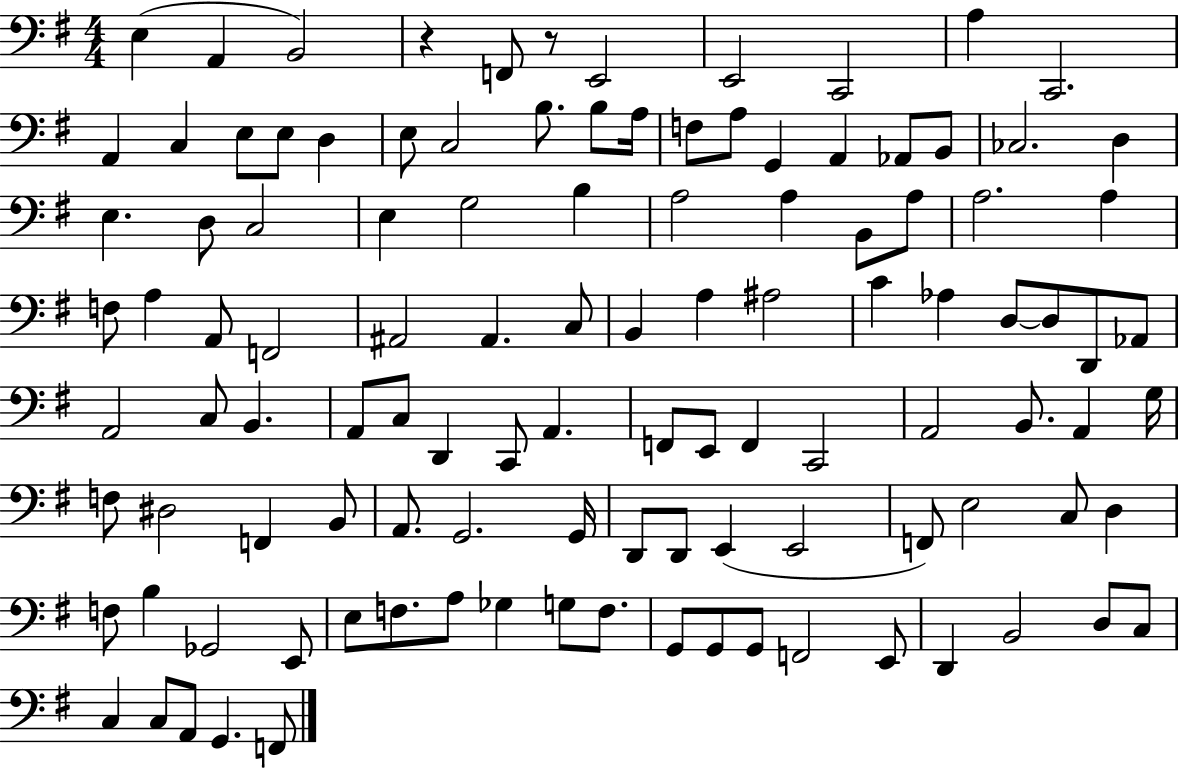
{
  \clef bass
  \numericTimeSignature
  \time 4/4
  \key g \major
  e4( a,4 b,2) | r4 f,8 r8 e,2 | e,2 c,2 | a4 c,2. | \break a,4 c4 e8 e8 d4 | e8 c2 b8. b8 a16 | f8 a8 g,4 a,4 aes,8 b,8 | ces2. d4 | \break e4. d8 c2 | e4 g2 b4 | a2 a4 b,8 a8 | a2. a4 | \break f8 a4 a,8 f,2 | ais,2 ais,4. c8 | b,4 a4 ais2 | c'4 aes4 d8~ d8 d,8 aes,8 | \break a,2 c8 b,4. | a,8 c8 d,4 c,8 a,4. | f,8 e,8 f,4 c,2 | a,2 b,8. a,4 g16 | \break f8 dis2 f,4 b,8 | a,8. g,2. g,16 | d,8 d,8 e,4( e,2 | f,8) e2 c8 d4 | \break f8 b4 ges,2 e,8 | e8 f8. a8 ges4 g8 f8. | g,8 g,8 g,8 f,2 e,8 | d,4 b,2 d8 c8 | \break c4 c8 a,8 g,4. f,8 | \bar "|."
}